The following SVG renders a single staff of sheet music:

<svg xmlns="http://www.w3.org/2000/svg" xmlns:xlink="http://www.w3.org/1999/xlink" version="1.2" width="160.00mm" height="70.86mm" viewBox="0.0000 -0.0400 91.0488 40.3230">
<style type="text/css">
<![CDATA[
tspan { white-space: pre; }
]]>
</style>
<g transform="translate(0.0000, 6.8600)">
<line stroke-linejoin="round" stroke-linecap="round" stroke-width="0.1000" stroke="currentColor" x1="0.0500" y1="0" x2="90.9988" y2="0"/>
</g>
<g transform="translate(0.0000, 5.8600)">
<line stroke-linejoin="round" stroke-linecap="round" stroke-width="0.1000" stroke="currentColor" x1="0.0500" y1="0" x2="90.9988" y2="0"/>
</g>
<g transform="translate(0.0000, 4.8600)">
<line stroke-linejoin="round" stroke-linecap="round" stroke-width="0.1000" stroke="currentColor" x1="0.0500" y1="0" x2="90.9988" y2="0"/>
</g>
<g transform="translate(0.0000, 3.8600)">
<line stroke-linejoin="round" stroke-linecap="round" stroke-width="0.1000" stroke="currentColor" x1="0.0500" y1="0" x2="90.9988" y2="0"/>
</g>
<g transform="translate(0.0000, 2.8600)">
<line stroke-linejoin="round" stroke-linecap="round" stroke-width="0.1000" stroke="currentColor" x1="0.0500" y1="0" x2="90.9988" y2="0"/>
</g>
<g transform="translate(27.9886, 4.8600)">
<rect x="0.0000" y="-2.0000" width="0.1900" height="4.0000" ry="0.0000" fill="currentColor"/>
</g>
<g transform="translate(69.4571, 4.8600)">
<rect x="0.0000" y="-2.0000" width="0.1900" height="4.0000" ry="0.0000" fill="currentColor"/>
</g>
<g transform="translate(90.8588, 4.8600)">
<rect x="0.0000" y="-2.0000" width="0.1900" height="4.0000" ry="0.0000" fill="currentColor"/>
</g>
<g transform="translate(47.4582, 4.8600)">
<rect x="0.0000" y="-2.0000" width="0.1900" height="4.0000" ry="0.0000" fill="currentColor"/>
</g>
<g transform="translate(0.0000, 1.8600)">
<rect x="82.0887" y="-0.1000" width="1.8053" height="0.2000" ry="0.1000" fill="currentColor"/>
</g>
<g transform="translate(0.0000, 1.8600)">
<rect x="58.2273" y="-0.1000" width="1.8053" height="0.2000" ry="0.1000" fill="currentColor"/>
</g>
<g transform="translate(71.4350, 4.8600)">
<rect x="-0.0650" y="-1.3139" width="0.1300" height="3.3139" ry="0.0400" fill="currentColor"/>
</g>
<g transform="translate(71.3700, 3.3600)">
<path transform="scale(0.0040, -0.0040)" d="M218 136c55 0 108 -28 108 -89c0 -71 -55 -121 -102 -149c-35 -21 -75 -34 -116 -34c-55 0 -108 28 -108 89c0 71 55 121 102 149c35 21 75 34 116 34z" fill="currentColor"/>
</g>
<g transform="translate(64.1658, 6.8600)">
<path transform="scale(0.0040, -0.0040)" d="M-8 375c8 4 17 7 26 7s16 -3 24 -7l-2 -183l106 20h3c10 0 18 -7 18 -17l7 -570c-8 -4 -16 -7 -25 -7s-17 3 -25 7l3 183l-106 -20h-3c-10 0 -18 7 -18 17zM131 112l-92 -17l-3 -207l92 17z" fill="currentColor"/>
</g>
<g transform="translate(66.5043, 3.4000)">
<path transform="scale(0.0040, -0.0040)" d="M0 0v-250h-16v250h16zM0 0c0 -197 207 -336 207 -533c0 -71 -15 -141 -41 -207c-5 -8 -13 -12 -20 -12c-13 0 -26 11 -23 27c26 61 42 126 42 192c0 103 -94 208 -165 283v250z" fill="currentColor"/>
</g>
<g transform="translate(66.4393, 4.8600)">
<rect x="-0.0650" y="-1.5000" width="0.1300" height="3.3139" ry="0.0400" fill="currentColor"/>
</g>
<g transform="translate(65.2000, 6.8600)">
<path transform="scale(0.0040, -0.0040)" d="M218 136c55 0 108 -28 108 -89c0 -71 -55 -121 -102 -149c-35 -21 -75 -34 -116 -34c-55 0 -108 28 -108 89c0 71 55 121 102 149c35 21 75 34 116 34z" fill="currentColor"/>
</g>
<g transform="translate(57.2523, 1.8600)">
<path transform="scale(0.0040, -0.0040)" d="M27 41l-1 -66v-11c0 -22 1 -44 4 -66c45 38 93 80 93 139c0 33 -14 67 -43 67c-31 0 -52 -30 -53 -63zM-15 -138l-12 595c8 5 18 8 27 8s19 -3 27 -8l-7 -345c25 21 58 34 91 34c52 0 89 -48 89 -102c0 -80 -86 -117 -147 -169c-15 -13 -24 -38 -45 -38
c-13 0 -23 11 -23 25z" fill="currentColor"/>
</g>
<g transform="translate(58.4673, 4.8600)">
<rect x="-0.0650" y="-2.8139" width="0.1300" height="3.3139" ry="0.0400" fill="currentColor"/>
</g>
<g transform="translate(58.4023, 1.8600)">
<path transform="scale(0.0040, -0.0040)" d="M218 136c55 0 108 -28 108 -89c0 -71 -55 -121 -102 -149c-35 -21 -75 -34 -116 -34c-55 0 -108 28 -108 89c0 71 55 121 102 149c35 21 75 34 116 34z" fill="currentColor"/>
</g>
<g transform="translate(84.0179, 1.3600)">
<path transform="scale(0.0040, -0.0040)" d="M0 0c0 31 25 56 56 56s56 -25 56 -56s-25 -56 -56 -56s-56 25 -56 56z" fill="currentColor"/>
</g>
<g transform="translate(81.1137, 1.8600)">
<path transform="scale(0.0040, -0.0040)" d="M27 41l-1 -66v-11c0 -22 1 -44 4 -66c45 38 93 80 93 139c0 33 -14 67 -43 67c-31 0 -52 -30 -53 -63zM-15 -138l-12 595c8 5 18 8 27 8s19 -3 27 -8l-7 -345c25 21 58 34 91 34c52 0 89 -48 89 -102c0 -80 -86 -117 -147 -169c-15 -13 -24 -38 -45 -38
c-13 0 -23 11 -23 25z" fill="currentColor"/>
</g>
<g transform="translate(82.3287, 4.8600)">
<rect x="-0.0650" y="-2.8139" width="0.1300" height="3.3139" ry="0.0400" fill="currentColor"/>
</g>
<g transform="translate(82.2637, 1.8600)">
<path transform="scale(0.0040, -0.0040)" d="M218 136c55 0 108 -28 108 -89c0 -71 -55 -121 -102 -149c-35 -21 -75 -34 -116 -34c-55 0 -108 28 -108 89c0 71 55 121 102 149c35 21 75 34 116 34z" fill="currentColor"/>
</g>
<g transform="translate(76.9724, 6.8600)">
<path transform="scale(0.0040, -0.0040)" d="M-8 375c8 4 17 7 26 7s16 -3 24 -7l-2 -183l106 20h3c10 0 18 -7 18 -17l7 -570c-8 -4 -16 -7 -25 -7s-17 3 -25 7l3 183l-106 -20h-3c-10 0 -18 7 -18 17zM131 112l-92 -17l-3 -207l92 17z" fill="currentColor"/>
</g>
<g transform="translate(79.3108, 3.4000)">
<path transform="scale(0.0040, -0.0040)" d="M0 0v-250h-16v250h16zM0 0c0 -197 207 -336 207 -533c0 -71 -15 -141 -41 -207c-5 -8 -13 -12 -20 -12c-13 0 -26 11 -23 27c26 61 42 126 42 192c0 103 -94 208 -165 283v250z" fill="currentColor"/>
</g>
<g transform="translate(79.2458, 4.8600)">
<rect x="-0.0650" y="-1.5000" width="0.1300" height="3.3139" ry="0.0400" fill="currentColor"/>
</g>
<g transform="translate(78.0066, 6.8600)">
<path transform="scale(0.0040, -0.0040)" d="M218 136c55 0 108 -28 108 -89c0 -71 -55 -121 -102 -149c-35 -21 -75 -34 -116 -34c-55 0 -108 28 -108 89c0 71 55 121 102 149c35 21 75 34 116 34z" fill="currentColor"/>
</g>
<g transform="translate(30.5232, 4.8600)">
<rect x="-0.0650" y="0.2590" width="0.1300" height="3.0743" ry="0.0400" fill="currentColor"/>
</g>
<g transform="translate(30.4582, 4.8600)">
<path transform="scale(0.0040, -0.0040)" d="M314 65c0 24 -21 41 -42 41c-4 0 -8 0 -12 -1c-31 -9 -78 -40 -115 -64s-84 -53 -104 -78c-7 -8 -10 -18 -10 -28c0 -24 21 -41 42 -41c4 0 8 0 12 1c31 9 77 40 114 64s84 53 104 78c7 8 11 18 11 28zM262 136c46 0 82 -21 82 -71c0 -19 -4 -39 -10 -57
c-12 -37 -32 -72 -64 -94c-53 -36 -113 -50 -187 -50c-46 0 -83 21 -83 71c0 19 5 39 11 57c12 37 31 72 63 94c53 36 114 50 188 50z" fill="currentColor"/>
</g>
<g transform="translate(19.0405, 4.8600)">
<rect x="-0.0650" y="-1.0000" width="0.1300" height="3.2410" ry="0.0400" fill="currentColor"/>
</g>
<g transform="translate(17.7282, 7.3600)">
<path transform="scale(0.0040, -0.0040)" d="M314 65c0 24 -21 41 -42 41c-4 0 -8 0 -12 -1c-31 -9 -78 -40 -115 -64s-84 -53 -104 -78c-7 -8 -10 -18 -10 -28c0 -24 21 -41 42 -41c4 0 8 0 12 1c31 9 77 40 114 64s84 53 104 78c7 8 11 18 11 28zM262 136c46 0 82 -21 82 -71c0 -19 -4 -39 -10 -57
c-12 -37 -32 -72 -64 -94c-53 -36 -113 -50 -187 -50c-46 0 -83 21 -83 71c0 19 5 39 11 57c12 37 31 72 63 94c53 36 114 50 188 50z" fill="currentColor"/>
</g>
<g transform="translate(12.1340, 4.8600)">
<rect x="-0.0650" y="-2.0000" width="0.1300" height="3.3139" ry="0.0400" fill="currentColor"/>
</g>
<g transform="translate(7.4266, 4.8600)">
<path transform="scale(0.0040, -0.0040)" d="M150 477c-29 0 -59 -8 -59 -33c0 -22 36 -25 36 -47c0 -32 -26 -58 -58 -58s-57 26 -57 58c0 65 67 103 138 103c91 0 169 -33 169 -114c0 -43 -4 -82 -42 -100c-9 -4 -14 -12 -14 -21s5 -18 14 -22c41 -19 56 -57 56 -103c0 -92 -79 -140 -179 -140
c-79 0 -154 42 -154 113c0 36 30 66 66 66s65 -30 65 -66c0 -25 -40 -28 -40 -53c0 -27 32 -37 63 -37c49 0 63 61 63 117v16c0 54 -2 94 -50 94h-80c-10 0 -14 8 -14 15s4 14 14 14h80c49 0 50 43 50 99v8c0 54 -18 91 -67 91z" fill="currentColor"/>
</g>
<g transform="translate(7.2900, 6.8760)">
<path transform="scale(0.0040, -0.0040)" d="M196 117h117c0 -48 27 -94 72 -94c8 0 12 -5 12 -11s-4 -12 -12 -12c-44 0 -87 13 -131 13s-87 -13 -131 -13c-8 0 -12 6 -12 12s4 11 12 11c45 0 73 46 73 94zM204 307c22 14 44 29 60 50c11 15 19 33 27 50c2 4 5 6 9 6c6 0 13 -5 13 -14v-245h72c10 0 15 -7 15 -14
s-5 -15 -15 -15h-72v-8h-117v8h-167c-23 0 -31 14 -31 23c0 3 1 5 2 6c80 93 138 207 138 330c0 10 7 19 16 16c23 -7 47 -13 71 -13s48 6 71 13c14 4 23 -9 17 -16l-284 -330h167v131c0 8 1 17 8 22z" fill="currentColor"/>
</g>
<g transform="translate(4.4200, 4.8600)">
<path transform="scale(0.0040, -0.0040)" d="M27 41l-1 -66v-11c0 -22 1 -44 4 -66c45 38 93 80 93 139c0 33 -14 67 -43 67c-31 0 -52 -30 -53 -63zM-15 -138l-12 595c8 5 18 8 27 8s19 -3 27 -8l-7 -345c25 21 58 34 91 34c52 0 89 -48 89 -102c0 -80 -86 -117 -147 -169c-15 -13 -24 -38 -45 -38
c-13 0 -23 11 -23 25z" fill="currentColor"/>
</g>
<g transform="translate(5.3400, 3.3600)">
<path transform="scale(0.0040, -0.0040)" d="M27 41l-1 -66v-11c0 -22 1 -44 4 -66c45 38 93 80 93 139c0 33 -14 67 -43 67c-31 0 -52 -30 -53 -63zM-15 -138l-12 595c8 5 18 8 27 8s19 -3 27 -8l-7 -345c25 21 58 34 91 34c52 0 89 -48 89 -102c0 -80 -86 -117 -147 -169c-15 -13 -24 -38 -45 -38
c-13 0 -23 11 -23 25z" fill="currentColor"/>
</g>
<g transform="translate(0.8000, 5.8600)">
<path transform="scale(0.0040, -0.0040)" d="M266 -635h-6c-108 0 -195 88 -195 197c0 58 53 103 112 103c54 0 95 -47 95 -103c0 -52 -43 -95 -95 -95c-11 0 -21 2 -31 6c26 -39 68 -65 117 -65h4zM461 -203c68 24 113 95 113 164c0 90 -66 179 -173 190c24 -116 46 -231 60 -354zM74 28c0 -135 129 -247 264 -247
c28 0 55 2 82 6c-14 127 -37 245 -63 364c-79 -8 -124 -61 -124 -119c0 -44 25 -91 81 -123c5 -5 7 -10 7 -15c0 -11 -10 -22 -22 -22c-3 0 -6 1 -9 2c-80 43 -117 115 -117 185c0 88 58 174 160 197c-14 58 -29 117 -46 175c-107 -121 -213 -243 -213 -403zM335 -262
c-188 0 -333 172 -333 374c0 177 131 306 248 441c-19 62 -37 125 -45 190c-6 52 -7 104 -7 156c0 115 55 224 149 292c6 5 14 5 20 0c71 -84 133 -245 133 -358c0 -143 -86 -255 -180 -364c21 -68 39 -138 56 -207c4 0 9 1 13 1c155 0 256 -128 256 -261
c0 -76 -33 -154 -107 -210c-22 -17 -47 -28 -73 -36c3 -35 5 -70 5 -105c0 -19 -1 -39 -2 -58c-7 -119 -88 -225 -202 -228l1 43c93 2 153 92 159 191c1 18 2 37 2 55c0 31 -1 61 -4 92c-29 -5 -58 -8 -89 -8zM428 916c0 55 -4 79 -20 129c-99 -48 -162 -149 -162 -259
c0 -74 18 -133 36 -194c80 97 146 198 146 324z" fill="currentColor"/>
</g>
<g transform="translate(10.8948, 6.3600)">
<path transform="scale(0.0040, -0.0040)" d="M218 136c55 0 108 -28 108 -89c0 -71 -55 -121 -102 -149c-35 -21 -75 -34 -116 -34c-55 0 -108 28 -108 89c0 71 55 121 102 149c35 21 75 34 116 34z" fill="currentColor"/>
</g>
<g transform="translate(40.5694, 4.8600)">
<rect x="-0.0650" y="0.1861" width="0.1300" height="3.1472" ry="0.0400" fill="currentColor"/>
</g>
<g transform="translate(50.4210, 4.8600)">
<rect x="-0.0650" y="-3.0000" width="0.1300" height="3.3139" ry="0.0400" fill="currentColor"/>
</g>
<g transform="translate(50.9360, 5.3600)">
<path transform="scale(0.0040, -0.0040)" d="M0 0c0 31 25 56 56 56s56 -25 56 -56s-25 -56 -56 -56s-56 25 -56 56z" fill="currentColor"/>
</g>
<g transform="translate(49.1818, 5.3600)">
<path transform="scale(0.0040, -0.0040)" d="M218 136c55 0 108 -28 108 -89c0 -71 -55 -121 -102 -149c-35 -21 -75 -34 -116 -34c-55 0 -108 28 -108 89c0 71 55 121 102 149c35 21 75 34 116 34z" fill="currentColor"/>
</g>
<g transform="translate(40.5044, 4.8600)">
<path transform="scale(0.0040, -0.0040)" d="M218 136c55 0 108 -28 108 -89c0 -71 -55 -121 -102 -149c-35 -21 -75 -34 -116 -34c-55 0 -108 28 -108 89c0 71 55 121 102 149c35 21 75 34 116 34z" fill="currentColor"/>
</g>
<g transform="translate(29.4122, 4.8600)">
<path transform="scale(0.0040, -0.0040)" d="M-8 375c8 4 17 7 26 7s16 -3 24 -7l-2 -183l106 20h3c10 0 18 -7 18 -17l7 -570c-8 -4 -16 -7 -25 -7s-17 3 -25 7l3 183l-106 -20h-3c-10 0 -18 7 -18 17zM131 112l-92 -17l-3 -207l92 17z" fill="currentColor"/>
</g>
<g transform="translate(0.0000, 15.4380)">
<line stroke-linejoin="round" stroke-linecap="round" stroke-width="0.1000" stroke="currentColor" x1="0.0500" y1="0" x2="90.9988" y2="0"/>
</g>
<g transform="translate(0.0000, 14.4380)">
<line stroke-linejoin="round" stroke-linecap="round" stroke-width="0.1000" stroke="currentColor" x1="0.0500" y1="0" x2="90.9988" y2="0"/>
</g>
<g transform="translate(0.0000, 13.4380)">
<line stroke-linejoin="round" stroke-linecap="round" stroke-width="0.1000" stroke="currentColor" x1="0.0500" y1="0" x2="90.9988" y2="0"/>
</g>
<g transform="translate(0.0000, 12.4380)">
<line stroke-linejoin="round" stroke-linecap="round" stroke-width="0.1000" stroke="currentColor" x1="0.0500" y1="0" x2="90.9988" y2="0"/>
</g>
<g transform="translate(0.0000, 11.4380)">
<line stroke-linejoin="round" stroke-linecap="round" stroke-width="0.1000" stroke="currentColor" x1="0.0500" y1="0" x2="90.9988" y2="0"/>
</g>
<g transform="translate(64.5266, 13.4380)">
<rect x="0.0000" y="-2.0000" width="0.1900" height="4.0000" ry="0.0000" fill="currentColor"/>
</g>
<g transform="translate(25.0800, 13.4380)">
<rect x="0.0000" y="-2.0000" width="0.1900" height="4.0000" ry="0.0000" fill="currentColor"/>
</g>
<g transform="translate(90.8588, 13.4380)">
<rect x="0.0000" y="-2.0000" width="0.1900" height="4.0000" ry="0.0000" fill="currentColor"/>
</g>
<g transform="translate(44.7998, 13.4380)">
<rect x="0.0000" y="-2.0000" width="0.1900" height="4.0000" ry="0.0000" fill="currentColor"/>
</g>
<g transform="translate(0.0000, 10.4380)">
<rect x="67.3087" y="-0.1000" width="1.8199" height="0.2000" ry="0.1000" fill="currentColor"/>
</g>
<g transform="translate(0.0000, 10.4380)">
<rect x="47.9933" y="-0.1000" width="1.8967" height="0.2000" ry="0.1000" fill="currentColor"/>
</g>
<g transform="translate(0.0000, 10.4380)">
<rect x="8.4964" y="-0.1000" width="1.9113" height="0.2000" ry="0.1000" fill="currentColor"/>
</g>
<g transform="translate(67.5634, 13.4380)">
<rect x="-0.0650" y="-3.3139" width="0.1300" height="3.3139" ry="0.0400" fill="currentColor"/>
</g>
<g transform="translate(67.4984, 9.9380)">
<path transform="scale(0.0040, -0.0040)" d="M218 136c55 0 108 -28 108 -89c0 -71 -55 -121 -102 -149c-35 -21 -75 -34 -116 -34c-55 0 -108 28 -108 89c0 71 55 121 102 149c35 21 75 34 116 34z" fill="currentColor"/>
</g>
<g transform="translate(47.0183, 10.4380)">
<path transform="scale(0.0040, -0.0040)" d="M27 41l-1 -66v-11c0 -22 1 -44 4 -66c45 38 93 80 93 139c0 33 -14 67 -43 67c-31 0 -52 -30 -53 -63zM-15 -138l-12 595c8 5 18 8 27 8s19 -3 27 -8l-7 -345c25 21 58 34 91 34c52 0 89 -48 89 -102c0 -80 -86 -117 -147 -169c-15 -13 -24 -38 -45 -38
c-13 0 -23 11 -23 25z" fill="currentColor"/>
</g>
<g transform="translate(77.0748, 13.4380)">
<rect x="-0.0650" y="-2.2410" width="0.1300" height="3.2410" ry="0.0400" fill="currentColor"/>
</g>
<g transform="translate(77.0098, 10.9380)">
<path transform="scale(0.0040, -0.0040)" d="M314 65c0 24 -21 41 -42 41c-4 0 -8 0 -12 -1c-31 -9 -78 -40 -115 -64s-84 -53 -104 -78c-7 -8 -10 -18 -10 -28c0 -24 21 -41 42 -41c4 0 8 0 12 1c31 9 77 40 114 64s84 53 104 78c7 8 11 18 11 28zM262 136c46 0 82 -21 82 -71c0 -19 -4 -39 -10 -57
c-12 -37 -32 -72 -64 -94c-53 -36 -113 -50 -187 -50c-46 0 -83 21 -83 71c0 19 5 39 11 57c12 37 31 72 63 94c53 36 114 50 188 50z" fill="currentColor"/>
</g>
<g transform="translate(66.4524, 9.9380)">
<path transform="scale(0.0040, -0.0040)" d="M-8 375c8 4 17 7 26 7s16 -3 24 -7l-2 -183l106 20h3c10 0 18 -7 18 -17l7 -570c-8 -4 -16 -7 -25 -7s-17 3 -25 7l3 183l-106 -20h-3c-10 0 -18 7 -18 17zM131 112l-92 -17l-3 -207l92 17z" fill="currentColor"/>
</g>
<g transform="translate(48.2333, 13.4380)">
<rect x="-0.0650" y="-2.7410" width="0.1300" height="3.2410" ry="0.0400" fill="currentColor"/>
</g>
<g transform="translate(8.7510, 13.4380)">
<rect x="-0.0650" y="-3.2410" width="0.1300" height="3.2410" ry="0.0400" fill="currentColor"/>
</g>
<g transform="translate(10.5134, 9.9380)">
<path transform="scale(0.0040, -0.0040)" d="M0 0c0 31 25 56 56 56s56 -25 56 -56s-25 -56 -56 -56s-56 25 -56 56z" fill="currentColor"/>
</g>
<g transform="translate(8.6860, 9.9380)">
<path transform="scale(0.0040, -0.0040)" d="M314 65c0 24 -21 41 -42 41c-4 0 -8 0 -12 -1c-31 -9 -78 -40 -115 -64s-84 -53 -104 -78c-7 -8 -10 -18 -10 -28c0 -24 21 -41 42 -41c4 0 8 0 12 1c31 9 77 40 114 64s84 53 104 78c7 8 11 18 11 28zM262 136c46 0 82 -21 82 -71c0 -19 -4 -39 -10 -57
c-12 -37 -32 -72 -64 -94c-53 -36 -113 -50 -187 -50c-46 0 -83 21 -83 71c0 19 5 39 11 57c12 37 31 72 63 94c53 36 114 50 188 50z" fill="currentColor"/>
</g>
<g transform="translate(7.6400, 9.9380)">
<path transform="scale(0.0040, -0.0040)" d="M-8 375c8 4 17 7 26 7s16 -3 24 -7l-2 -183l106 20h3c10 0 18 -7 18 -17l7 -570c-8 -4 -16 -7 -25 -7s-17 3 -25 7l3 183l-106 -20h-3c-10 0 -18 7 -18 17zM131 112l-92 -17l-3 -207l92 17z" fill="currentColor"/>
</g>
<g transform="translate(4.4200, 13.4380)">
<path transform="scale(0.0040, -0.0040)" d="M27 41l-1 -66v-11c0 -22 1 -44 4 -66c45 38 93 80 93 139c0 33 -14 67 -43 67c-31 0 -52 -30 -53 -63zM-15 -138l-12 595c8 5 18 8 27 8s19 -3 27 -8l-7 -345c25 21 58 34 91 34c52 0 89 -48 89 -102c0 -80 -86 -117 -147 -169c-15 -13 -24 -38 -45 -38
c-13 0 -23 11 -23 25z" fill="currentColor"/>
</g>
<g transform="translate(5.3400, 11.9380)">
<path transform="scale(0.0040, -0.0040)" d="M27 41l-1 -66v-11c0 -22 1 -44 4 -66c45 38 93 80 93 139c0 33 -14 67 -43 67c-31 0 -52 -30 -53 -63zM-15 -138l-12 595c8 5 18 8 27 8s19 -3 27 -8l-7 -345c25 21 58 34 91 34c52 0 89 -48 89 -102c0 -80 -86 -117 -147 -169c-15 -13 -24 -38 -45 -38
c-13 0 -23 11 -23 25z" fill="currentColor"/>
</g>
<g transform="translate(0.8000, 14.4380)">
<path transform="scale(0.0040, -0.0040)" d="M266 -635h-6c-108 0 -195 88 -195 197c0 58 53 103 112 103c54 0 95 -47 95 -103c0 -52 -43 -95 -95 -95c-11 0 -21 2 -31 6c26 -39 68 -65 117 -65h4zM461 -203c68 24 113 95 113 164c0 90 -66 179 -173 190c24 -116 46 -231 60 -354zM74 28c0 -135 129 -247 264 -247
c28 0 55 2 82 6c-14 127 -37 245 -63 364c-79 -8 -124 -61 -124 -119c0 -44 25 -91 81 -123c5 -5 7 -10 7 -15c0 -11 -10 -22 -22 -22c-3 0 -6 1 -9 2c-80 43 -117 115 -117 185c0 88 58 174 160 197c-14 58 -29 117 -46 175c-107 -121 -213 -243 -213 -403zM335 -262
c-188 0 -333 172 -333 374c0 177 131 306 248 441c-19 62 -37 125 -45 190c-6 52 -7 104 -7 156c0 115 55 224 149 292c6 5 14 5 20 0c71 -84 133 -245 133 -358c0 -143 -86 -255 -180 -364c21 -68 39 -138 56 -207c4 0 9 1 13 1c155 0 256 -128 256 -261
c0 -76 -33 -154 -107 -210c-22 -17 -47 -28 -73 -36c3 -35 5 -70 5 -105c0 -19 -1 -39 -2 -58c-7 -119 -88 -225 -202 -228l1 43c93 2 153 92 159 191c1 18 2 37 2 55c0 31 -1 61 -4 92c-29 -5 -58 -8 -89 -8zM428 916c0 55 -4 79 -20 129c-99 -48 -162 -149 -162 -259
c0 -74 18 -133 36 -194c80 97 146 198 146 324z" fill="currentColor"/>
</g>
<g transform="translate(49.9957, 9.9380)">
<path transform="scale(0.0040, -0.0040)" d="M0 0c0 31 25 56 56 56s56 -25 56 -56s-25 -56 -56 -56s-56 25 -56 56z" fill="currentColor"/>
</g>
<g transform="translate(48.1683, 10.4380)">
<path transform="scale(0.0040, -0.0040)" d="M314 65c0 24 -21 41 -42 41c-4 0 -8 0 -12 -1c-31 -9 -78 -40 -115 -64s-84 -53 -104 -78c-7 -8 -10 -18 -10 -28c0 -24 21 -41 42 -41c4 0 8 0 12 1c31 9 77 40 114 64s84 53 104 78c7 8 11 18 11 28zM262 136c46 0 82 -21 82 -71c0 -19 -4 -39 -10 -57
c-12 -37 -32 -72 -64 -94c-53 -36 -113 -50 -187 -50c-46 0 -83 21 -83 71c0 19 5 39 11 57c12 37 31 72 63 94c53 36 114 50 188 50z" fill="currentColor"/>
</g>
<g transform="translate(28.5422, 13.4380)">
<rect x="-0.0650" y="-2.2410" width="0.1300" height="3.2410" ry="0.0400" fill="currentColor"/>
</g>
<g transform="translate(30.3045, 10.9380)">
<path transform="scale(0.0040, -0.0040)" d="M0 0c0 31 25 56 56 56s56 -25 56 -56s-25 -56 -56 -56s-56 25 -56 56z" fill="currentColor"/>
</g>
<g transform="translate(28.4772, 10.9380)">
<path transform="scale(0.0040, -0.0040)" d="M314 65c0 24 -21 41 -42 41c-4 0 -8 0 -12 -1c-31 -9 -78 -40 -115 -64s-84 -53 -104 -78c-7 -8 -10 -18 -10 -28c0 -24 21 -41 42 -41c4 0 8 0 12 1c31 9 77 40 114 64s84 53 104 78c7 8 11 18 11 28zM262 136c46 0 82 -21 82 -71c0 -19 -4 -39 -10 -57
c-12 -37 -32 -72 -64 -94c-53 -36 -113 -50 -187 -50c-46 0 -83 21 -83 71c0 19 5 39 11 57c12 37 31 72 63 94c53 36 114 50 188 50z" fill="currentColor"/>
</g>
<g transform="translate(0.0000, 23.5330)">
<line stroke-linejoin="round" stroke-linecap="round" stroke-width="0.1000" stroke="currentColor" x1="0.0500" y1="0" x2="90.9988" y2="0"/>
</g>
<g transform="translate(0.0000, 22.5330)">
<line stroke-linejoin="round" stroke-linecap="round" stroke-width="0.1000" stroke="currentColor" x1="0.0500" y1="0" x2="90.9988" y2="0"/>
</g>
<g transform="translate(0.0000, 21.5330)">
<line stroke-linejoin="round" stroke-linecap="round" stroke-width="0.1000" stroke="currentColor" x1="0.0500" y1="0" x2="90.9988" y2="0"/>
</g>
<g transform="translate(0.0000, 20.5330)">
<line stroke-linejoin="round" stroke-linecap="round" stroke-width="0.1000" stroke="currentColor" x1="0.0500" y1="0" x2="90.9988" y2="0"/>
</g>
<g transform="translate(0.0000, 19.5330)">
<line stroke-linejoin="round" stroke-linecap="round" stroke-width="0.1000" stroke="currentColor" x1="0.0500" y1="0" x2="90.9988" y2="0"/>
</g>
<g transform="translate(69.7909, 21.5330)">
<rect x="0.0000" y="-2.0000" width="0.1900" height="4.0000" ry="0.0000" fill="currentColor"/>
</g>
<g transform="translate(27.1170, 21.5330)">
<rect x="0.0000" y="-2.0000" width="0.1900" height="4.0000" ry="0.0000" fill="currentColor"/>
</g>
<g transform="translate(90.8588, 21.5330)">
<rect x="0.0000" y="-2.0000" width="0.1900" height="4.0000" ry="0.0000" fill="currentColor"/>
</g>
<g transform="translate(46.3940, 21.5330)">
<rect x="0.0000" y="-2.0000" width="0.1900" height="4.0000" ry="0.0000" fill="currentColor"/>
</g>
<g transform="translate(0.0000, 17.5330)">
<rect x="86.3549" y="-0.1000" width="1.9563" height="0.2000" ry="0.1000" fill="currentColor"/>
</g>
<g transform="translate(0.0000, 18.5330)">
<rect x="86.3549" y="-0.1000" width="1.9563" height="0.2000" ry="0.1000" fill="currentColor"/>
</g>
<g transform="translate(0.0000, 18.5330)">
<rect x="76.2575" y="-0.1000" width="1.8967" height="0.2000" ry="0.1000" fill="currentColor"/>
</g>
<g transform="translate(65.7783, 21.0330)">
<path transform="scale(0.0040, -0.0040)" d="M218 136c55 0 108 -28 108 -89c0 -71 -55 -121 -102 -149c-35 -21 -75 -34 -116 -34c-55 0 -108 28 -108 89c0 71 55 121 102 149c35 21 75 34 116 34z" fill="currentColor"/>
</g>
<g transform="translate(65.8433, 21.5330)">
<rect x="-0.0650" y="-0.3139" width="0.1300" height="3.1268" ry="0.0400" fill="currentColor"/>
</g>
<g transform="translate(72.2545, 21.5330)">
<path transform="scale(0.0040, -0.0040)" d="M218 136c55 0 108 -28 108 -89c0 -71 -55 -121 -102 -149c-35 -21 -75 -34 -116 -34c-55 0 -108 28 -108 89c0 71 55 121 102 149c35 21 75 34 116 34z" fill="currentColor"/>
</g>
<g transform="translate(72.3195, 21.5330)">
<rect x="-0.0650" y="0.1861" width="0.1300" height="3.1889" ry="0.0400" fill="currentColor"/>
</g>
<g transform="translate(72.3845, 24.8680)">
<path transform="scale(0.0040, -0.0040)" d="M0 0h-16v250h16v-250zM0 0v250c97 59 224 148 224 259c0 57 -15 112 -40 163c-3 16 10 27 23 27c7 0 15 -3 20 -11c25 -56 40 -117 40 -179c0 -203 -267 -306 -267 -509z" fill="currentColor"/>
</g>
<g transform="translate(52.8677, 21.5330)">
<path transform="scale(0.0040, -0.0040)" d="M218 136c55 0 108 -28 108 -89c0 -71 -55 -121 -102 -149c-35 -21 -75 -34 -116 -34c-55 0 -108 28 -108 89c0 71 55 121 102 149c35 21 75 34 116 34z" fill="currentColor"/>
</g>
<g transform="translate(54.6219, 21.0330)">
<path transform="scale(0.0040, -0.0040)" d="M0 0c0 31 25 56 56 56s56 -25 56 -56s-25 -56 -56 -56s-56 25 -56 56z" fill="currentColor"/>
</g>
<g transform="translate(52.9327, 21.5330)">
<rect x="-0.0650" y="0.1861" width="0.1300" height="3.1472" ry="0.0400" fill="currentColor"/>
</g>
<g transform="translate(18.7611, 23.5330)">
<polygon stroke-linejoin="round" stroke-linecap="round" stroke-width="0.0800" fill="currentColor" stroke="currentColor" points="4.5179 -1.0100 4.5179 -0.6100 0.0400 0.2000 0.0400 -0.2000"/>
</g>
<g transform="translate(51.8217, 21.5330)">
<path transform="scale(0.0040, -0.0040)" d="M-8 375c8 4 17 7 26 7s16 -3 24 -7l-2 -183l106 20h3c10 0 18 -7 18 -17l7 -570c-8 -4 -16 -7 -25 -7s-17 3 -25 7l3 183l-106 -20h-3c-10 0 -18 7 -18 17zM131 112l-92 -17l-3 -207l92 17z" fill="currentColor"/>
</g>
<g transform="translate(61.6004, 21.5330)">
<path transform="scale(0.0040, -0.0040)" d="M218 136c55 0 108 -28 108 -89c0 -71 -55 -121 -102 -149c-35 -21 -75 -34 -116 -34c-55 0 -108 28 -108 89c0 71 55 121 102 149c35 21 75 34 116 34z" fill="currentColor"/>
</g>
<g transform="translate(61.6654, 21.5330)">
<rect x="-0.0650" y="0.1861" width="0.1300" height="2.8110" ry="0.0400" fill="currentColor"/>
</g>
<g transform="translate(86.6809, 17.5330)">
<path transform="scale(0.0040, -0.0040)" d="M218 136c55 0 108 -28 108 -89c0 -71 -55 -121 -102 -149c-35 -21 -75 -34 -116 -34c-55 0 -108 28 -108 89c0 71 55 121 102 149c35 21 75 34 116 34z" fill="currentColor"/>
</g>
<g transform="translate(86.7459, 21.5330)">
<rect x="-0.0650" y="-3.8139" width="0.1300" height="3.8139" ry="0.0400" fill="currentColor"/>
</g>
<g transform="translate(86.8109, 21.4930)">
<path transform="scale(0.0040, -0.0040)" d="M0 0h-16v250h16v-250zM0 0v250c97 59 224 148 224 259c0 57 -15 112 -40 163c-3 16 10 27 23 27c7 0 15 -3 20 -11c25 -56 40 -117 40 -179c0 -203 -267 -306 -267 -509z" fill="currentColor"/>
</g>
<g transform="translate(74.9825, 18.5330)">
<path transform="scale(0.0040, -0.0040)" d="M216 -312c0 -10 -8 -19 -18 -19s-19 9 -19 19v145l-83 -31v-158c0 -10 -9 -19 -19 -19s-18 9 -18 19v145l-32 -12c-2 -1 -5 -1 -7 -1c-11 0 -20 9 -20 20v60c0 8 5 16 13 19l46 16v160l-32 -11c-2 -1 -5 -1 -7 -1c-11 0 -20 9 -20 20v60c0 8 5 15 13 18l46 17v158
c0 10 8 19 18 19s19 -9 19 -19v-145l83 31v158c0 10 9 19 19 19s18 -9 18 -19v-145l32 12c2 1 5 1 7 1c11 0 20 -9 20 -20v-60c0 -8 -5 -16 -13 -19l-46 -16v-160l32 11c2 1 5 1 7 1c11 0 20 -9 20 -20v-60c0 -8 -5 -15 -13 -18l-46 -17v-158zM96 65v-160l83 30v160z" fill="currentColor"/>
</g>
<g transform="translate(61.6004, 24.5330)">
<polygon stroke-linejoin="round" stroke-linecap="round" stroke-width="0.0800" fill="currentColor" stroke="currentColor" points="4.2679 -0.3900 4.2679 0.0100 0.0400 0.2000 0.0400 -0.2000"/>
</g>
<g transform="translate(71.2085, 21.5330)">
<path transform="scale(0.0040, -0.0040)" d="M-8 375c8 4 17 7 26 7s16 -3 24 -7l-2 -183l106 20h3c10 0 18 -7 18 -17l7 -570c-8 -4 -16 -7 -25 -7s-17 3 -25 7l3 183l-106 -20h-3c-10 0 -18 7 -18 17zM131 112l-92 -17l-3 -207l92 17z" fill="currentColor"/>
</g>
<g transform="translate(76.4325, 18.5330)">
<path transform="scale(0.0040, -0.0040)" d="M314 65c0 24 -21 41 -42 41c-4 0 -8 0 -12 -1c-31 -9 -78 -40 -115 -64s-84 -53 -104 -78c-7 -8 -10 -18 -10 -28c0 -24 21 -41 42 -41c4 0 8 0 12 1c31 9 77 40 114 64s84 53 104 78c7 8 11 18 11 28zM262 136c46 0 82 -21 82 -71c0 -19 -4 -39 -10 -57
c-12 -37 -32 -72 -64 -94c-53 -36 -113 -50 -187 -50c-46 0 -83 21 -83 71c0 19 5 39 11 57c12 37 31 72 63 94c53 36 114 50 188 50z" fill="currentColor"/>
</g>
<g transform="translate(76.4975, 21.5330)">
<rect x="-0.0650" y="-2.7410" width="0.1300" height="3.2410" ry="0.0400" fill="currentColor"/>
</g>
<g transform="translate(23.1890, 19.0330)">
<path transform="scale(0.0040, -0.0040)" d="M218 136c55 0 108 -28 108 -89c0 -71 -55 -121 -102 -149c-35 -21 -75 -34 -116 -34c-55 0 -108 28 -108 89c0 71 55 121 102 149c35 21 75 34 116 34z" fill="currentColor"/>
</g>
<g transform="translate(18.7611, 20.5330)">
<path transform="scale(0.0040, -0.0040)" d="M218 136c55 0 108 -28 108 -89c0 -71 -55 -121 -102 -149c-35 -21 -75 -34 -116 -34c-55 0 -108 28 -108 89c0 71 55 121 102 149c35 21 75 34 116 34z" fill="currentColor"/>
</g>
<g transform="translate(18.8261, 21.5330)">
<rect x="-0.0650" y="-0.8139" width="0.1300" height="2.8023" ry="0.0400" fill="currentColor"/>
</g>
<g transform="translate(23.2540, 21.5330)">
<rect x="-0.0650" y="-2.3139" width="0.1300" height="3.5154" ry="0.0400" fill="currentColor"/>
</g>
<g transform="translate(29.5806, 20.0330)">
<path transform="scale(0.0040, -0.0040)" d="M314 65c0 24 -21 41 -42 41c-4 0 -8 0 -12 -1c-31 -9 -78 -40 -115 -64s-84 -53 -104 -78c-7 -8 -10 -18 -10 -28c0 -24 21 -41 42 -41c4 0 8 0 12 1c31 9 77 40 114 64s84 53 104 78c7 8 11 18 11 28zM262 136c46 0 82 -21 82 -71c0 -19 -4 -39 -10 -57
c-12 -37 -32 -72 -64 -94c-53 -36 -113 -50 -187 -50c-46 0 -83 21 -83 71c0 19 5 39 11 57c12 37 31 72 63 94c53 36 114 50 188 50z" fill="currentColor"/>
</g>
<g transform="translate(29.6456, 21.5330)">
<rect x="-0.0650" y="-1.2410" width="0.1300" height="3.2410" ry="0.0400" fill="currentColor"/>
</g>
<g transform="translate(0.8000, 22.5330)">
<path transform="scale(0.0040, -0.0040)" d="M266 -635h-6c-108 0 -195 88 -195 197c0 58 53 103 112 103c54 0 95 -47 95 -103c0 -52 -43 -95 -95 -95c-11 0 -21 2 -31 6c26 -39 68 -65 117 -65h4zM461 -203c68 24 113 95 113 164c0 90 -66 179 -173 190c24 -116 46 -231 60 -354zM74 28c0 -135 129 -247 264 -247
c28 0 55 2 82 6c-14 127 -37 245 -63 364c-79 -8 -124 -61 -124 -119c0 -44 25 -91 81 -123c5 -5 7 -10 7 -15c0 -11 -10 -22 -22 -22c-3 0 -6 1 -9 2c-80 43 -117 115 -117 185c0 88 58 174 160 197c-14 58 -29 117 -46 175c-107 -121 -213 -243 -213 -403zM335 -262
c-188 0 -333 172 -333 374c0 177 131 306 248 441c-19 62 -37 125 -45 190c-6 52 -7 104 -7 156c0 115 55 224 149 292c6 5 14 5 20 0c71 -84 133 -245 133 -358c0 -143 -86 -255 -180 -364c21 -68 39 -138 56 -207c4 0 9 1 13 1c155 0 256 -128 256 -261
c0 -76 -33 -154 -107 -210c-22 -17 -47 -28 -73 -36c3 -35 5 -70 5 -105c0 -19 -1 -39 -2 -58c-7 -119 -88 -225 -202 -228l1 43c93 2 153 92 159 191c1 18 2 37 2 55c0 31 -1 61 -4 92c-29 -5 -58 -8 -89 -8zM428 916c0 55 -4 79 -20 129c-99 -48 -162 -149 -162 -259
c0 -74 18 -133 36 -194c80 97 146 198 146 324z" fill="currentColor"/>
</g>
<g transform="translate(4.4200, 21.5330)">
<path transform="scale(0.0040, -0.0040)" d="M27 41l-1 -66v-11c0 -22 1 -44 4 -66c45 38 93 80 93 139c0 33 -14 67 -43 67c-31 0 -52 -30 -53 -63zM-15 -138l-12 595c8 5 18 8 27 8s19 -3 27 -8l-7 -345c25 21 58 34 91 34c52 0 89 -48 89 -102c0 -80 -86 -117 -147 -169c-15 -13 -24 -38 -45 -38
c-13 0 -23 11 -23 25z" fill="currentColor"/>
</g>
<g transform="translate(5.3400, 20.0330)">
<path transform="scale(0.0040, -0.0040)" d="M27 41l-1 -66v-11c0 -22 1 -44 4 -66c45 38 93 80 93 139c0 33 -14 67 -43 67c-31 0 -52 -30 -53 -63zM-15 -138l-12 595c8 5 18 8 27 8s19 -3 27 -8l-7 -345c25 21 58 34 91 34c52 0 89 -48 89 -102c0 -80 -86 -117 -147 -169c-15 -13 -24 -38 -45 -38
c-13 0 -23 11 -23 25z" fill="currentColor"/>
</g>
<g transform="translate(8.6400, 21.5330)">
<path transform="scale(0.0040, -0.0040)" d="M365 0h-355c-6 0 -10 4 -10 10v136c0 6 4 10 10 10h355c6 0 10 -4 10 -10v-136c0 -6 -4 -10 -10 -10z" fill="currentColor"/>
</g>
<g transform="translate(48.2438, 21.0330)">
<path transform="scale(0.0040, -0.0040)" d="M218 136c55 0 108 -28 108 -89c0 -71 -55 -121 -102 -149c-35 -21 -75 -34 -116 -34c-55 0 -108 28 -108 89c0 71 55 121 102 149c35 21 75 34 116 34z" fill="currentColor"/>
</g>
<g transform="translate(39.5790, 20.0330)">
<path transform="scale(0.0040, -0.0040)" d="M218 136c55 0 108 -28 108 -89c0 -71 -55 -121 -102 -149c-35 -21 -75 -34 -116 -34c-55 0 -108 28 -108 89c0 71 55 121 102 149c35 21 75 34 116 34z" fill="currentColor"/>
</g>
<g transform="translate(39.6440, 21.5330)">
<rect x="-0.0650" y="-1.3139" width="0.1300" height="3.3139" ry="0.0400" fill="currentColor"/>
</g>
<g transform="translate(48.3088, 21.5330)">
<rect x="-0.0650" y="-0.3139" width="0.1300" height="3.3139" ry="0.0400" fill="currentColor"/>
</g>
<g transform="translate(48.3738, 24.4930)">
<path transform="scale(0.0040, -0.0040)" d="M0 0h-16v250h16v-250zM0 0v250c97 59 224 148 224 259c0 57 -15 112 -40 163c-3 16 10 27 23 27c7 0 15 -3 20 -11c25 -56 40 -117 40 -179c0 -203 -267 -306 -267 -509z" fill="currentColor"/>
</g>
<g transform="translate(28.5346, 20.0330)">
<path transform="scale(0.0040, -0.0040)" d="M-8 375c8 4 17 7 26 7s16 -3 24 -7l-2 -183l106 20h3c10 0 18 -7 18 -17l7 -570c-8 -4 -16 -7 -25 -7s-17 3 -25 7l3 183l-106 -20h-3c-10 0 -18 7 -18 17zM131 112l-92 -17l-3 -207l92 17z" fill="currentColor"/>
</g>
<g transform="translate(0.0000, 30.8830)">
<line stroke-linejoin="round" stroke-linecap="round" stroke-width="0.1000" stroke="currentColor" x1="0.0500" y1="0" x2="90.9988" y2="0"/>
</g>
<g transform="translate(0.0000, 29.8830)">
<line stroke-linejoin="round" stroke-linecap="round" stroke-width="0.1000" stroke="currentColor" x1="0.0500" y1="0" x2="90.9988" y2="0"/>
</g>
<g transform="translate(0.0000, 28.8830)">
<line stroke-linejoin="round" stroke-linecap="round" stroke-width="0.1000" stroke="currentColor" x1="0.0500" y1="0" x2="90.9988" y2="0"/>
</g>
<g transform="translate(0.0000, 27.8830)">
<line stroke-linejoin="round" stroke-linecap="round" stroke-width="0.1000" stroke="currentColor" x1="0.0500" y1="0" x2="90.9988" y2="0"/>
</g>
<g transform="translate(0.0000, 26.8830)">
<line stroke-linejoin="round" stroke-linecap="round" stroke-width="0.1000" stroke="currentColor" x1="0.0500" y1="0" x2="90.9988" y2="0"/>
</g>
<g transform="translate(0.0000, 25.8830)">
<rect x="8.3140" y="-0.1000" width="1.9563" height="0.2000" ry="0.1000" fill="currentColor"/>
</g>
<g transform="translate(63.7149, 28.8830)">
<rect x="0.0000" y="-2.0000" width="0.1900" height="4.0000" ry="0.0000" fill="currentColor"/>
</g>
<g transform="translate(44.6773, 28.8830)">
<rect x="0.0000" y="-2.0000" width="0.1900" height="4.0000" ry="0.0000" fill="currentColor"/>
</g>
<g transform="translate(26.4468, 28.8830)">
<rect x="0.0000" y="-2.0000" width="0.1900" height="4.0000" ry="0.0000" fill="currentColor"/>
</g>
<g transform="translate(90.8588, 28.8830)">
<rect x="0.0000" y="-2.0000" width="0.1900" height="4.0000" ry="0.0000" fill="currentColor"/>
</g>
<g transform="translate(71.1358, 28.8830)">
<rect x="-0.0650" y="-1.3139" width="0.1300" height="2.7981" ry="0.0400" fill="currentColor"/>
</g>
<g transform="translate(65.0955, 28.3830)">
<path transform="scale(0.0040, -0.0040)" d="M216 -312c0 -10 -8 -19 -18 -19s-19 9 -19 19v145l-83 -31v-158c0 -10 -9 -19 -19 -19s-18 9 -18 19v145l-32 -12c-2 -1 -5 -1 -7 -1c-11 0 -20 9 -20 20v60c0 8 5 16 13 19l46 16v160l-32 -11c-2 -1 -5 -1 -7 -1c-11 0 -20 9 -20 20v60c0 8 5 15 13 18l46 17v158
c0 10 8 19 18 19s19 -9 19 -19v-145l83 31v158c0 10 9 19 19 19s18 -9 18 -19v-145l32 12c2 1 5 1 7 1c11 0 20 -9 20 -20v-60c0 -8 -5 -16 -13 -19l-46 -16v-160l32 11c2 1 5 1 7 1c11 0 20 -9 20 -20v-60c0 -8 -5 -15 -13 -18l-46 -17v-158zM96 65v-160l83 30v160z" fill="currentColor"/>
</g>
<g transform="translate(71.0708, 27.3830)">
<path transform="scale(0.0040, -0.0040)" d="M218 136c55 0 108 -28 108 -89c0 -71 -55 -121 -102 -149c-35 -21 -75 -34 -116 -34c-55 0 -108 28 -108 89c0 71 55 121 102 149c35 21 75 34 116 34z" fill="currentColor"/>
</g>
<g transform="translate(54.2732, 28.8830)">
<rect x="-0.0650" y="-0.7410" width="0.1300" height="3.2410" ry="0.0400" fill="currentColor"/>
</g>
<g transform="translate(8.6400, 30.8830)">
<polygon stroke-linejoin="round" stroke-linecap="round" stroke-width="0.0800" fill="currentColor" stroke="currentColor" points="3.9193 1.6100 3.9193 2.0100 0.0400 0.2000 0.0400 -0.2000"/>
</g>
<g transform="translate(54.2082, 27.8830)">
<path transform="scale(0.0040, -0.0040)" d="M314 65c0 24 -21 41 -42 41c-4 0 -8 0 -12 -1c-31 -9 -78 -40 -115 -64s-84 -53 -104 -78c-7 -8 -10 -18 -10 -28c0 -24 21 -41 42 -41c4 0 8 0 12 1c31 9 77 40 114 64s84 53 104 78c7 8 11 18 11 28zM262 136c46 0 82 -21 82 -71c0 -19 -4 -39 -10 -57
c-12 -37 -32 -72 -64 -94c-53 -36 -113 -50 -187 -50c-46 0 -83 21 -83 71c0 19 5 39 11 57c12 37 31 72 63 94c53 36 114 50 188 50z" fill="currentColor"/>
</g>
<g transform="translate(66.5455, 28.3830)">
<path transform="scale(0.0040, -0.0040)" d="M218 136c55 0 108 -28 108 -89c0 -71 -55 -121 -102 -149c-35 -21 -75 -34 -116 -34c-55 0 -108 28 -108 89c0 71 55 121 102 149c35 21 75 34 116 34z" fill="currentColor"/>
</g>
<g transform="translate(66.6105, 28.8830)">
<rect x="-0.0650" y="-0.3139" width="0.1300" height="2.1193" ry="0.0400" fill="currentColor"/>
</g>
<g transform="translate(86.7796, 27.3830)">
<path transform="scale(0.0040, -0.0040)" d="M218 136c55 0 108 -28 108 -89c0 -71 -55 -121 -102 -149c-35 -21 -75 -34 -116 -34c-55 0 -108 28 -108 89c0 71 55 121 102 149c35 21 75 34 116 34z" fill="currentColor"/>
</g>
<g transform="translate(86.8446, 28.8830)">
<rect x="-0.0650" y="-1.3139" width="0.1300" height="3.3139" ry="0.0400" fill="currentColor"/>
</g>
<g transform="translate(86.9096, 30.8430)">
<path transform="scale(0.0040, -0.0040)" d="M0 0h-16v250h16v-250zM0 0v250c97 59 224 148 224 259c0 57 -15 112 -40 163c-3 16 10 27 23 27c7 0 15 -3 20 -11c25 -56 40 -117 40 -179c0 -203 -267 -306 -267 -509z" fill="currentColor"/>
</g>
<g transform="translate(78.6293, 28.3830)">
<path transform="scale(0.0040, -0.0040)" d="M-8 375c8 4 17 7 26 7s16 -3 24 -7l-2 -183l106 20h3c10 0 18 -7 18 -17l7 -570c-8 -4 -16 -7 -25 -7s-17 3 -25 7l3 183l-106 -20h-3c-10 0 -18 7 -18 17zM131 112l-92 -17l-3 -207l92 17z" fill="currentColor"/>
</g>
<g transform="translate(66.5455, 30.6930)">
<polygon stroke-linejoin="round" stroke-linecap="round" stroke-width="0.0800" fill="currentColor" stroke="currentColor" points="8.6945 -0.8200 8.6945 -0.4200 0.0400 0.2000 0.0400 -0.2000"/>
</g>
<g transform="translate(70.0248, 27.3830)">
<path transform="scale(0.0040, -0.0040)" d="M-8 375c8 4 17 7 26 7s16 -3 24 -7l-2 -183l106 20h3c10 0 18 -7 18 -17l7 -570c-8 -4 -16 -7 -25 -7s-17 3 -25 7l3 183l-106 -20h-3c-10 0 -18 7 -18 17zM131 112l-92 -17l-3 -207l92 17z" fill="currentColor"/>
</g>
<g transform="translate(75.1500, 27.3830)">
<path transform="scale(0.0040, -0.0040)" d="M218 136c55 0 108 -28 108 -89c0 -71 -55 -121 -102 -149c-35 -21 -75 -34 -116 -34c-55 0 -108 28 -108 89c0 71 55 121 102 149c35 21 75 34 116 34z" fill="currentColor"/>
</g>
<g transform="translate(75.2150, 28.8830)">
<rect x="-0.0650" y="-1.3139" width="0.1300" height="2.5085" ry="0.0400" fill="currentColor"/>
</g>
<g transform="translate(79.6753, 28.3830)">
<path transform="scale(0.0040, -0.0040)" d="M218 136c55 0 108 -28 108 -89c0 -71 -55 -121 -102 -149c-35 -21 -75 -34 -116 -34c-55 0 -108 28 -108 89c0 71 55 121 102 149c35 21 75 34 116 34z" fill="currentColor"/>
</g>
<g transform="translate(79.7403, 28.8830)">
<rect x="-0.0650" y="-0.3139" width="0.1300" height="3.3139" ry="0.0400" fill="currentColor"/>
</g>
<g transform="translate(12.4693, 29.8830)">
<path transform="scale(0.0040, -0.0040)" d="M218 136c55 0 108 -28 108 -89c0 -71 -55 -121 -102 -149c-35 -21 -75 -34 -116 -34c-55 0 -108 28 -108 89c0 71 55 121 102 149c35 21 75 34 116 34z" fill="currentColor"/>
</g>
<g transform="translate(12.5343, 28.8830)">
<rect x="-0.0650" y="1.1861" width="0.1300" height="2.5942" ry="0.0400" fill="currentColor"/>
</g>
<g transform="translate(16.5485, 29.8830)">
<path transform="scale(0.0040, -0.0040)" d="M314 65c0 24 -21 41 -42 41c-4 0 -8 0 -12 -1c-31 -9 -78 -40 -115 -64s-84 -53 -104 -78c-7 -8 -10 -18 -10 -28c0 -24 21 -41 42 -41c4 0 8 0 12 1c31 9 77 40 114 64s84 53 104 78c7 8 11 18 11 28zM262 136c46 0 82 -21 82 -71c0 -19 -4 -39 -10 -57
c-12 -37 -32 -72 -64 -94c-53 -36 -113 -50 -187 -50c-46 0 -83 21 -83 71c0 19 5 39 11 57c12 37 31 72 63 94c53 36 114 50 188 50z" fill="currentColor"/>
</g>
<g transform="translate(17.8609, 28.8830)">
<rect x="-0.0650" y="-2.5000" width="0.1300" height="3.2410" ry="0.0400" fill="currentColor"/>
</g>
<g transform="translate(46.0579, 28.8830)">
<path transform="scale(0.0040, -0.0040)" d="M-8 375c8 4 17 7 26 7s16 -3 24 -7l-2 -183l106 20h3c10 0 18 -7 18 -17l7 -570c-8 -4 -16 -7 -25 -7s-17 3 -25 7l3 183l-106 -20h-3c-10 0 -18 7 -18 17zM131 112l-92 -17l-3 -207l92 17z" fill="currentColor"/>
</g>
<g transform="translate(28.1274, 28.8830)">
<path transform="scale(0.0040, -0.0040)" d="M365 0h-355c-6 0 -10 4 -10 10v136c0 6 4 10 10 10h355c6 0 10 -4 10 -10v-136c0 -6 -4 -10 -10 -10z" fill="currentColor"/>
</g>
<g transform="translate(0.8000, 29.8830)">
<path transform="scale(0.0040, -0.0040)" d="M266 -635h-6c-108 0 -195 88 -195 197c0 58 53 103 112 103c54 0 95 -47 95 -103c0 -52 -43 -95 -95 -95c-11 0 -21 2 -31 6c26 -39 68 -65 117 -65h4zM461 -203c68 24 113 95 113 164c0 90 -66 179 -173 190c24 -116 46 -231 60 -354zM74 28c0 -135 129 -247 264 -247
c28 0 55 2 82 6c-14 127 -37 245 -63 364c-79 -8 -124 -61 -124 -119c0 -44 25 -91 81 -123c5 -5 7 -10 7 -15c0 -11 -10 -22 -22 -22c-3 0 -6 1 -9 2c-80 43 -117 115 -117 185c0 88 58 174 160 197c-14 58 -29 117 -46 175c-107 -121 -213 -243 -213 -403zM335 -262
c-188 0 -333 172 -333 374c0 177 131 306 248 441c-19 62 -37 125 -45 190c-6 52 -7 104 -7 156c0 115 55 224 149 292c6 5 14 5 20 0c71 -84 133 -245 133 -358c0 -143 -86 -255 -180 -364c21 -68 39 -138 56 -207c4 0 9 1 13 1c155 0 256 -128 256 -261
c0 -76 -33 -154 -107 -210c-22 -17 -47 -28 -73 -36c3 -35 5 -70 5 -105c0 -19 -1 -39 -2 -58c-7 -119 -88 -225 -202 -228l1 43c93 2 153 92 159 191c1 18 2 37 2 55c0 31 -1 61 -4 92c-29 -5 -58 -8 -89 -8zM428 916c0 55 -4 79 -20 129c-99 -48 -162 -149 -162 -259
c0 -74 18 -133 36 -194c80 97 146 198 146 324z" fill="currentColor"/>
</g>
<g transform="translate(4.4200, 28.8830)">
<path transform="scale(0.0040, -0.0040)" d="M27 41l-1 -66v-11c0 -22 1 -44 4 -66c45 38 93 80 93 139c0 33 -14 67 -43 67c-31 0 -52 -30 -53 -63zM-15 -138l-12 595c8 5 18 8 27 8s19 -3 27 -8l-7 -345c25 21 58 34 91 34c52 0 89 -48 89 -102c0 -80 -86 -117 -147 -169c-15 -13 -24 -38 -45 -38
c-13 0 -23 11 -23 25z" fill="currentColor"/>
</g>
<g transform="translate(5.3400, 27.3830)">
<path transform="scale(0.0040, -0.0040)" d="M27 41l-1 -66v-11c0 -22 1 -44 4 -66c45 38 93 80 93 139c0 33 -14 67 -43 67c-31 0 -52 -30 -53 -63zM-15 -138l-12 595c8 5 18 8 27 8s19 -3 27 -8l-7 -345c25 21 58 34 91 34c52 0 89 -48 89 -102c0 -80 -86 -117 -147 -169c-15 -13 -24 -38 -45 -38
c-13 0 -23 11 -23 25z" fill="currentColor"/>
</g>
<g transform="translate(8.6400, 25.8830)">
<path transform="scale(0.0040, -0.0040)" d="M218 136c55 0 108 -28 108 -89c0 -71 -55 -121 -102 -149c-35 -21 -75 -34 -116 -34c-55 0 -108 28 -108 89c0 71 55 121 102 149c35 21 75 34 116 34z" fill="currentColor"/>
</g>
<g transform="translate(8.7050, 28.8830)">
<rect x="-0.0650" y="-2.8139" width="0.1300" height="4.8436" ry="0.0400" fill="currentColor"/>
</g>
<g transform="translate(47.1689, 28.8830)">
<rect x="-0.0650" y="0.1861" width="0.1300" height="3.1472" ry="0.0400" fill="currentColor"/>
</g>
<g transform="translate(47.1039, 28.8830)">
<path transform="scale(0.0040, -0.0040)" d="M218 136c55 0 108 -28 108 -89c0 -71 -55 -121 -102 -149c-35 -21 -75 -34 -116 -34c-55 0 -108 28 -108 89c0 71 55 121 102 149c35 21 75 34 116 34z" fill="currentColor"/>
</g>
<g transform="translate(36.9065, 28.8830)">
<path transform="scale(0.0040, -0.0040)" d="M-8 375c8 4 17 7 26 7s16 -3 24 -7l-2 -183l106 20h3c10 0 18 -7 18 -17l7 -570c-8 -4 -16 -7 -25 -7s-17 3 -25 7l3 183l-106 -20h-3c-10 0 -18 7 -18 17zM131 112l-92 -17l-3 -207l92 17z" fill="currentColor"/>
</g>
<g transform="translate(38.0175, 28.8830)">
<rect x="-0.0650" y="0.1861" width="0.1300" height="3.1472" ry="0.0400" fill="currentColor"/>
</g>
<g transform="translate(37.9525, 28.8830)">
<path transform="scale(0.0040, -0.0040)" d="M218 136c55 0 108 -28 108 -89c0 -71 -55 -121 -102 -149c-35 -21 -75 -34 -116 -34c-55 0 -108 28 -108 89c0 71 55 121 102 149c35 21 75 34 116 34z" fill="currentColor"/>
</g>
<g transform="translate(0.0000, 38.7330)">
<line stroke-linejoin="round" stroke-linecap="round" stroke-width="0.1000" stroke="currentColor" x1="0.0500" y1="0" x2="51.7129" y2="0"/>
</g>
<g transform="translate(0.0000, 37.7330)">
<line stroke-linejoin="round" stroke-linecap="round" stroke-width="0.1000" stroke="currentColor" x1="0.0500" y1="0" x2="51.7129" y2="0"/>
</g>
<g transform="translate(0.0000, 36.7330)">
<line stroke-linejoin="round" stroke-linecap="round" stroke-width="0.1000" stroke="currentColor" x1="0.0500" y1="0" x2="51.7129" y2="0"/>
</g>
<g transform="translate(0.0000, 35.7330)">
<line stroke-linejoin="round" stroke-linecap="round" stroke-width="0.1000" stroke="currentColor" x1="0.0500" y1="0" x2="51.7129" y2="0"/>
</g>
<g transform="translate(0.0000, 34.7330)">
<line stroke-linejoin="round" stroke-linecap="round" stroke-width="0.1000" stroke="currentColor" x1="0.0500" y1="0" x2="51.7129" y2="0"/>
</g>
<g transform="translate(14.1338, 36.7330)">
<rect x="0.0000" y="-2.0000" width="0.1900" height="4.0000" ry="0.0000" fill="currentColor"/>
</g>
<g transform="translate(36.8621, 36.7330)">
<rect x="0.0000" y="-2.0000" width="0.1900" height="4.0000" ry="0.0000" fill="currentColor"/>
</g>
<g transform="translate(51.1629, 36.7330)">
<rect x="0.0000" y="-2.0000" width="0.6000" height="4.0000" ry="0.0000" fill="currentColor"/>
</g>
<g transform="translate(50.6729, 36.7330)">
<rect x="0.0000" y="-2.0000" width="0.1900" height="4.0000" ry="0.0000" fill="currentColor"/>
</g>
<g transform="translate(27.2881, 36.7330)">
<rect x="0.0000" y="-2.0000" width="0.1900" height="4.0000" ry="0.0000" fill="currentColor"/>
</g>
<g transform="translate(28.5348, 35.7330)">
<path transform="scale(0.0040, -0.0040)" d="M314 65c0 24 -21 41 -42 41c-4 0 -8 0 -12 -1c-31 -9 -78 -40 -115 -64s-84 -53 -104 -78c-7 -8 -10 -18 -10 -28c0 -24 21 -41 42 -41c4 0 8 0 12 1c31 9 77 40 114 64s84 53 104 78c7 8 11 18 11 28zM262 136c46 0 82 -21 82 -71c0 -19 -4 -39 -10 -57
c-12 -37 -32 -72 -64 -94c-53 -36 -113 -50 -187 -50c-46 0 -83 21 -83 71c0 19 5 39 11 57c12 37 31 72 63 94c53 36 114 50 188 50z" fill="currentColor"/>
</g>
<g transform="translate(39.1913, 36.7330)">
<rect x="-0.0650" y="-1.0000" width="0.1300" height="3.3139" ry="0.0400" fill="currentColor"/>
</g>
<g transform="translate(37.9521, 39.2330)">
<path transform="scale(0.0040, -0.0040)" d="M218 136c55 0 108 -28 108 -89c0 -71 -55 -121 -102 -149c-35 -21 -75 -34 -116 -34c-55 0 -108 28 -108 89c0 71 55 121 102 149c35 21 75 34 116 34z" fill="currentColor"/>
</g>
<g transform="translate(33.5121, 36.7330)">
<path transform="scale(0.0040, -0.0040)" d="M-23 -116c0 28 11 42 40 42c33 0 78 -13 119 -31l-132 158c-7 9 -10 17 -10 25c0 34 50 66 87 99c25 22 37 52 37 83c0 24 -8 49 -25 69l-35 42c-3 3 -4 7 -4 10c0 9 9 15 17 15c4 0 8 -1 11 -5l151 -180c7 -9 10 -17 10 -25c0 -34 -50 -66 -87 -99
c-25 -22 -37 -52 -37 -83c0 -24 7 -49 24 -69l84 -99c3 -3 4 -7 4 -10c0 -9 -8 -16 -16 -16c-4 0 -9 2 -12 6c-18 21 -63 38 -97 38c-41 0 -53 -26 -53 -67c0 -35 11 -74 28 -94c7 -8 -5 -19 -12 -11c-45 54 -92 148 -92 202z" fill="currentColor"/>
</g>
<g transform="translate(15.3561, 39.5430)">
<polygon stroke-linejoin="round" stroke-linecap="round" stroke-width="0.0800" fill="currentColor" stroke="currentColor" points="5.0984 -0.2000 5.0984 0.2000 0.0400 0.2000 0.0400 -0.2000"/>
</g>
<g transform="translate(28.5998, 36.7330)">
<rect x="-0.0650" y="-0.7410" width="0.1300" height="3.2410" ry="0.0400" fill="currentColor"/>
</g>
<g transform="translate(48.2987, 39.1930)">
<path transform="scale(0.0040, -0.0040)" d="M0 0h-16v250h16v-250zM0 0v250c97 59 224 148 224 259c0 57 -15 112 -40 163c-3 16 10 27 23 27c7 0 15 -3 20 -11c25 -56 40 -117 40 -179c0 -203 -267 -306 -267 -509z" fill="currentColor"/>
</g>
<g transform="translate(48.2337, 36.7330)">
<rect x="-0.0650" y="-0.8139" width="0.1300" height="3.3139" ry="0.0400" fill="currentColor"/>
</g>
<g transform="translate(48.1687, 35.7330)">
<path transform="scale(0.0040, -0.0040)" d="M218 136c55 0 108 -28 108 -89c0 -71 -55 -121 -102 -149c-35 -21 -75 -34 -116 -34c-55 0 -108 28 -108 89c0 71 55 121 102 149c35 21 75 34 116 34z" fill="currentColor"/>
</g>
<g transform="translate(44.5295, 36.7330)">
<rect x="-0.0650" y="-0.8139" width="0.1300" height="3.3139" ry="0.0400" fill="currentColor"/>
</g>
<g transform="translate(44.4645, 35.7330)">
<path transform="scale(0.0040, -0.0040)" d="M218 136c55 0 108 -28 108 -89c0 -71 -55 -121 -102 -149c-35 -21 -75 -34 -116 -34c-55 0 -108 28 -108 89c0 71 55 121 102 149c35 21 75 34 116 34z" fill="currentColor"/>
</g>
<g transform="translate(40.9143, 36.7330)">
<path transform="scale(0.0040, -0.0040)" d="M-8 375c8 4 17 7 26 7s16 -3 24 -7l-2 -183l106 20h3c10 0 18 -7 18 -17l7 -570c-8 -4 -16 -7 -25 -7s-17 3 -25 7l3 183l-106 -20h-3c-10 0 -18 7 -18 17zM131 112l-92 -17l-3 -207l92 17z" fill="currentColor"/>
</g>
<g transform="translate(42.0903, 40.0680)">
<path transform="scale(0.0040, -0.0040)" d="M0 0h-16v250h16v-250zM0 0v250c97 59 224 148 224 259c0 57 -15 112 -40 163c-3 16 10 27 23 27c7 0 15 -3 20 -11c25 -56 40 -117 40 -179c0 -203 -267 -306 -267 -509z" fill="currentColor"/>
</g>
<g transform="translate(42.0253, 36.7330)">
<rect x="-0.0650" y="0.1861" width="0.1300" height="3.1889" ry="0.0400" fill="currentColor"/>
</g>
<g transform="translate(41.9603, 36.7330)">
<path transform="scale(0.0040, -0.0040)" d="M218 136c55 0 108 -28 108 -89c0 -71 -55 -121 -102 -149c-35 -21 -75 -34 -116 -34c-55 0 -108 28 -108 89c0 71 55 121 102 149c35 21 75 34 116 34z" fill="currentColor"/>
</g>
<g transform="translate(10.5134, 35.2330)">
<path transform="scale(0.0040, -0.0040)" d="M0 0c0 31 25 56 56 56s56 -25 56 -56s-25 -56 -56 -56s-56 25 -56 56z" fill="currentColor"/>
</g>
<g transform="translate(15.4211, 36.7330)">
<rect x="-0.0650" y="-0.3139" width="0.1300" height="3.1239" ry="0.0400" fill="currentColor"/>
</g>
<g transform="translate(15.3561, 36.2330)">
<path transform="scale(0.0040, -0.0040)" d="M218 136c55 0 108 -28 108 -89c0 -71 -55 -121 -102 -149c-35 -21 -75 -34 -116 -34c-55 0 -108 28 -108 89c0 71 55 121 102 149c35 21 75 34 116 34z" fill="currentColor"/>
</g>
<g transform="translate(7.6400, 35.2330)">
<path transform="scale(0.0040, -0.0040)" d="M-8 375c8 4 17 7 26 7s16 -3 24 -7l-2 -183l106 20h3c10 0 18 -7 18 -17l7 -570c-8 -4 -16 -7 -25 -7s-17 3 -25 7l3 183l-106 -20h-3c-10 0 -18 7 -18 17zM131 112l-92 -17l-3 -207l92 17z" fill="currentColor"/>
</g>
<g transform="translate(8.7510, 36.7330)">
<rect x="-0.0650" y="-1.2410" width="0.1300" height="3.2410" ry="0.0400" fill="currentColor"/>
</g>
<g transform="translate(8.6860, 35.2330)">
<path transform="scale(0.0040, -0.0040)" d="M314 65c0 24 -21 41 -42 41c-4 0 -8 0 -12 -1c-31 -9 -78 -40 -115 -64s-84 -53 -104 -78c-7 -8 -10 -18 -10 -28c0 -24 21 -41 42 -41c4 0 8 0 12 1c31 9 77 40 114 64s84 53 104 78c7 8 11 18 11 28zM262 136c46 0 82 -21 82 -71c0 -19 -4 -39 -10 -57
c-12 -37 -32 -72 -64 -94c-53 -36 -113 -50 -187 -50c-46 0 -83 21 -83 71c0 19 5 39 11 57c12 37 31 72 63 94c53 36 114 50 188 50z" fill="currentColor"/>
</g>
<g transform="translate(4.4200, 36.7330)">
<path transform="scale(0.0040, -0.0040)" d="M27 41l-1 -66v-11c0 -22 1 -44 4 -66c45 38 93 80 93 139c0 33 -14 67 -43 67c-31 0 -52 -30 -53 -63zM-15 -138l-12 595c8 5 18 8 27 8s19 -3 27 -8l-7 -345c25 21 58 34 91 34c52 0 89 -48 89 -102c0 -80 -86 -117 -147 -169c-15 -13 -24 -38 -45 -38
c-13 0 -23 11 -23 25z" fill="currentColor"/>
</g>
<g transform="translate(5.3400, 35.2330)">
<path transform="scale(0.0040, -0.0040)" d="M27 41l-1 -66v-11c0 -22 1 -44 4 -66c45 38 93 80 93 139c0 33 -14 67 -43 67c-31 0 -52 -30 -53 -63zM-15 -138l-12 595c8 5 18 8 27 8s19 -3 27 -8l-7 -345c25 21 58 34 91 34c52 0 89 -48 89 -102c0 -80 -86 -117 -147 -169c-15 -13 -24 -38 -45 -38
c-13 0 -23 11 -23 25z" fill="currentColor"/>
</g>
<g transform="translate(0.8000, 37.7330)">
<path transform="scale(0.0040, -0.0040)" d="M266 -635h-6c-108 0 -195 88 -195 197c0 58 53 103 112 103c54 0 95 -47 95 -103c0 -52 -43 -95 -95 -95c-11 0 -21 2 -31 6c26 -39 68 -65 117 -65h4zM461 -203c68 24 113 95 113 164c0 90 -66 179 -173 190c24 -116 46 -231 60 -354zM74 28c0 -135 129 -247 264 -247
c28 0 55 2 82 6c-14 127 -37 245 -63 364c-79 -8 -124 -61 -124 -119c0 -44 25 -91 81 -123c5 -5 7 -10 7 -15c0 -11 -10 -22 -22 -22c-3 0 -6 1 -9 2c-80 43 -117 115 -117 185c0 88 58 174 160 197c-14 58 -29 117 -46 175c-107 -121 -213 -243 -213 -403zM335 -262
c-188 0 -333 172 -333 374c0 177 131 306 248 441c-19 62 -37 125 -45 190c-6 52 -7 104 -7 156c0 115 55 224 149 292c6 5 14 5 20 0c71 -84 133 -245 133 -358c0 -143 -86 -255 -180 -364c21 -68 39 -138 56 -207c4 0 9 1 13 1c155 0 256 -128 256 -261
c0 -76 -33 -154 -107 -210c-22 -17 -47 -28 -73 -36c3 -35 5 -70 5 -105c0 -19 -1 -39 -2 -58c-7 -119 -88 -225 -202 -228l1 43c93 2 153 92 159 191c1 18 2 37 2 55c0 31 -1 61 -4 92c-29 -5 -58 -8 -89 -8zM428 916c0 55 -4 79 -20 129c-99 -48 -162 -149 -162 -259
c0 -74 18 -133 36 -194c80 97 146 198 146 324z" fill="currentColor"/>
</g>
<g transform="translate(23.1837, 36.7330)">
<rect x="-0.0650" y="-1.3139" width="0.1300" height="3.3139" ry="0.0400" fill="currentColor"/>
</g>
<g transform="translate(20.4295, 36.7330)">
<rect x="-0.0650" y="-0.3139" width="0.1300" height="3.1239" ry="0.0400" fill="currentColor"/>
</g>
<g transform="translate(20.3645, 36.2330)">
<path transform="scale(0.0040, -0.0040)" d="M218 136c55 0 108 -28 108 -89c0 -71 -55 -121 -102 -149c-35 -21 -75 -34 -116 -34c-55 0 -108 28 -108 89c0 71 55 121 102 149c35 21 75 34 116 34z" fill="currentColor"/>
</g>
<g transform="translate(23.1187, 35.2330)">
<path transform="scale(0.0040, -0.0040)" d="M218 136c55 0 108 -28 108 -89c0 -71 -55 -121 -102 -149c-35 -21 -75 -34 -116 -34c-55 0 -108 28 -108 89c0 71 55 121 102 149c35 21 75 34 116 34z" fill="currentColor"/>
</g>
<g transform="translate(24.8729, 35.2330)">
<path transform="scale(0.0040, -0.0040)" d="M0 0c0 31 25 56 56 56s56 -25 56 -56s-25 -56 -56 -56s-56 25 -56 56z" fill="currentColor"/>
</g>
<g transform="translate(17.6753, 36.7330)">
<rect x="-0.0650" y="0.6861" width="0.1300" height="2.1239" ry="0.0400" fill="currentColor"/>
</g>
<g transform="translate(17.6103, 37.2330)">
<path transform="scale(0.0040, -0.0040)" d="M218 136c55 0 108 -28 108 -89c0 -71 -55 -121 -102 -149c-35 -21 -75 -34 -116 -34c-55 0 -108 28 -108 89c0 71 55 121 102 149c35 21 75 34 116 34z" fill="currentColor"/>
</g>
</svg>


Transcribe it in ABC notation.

X:1
T:
M:3/4
L:1/8
K:Bb
F2 D4 | =B4 =B2 | A3 _a2 =E | e2 =E _a3 |
=b6 | g6 | _a6 | =b2 g4 |
z4 d g | =e4 =e2 | c =B3 =B c | =B ^a4 c' |
a G G4 | z4 =B2 | =B2 d4 | ^c =e =e =c2 =e |
=e6 | c A c e3 | d4 z2 | D2 =B d2 d |]